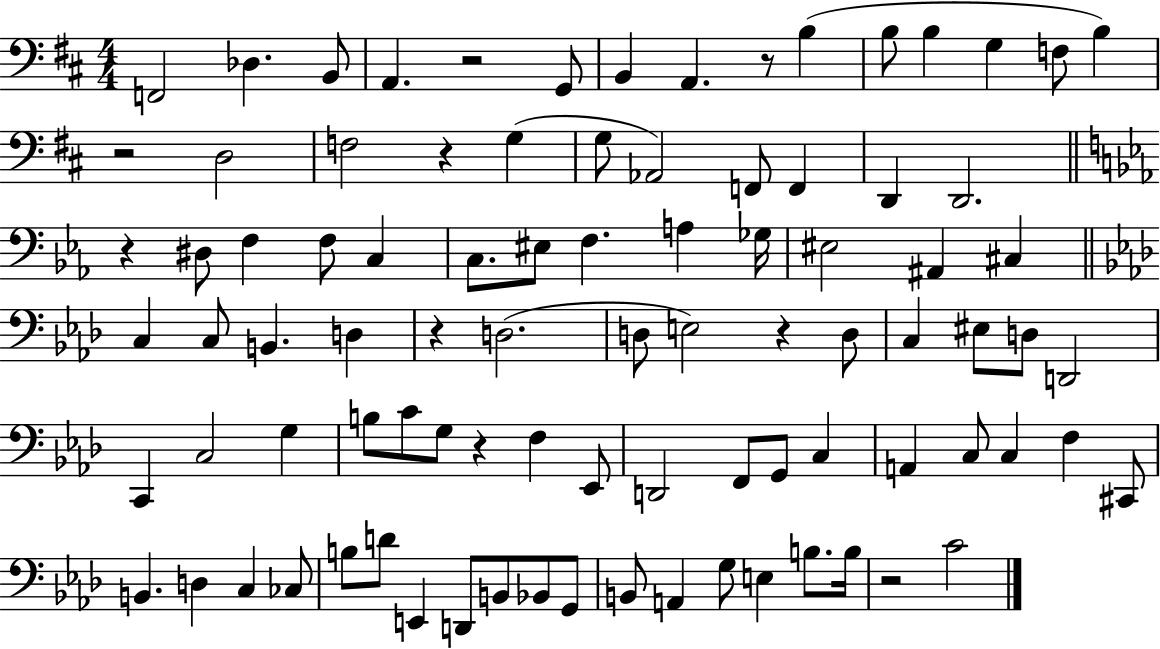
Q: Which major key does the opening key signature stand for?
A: D major